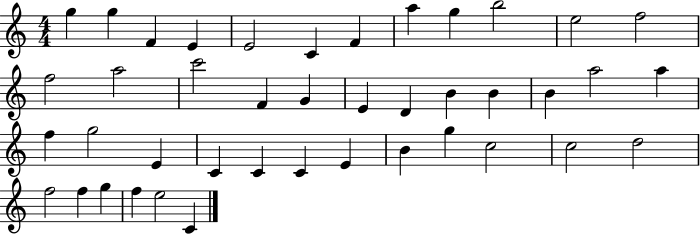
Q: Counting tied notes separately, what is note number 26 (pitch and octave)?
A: G5